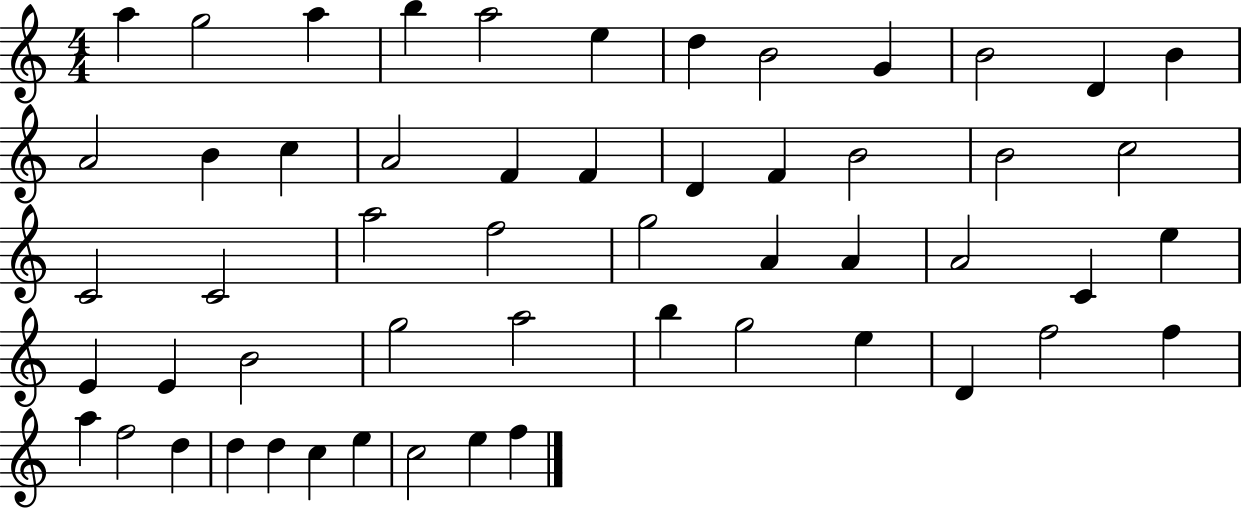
A5/q G5/h A5/q B5/q A5/h E5/q D5/q B4/h G4/q B4/h D4/q B4/q A4/h B4/q C5/q A4/h F4/q F4/q D4/q F4/q B4/h B4/h C5/h C4/h C4/h A5/h F5/h G5/h A4/q A4/q A4/h C4/q E5/q E4/q E4/q B4/h G5/h A5/h B5/q G5/h E5/q D4/q F5/h F5/q A5/q F5/h D5/q D5/q D5/q C5/q E5/q C5/h E5/q F5/q